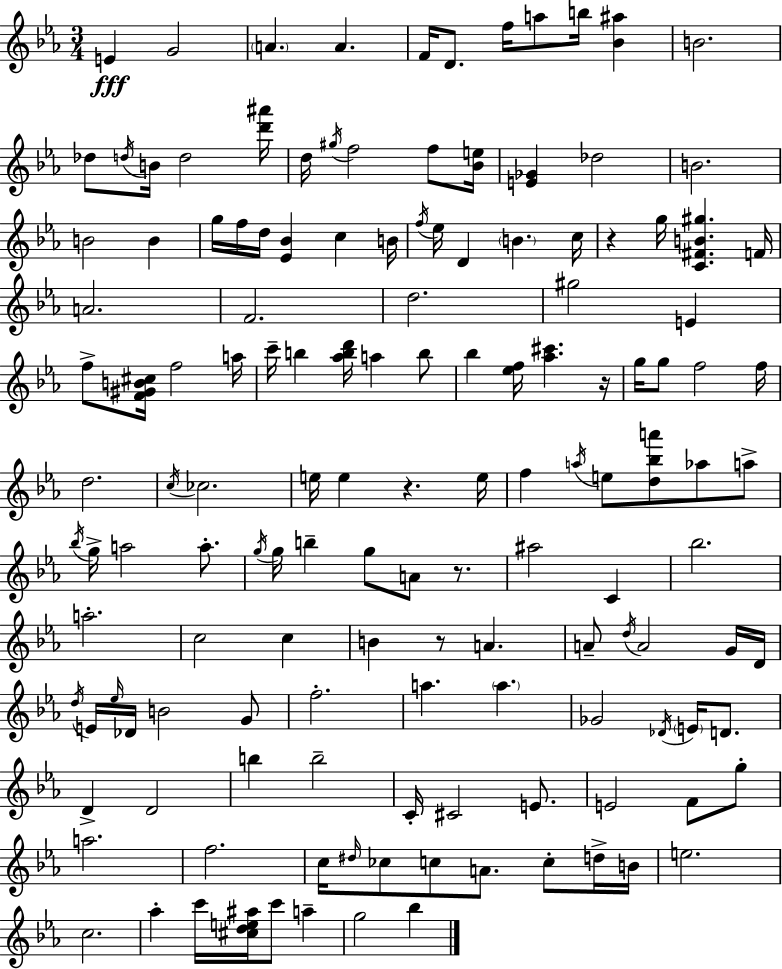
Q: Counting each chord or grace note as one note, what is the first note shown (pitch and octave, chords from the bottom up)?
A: E4